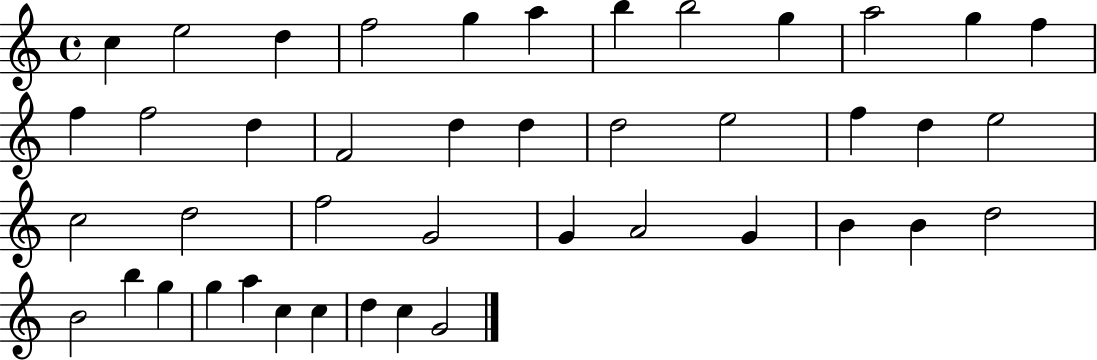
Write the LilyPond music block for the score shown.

{
  \clef treble
  \time 4/4
  \defaultTimeSignature
  \key c \major
  c''4 e''2 d''4 | f''2 g''4 a''4 | b''4 b''2 g''4 | a''2 g''4 f''4 | \break f''4 f''2 d''4 | f'2 d''4 d''4 | d''2 e''2 | f''4 d''4 e''2 | \break c''2 d''2 | f''2 g'2 | g'4 a'2 g'4 | b'4 b'4 d''2 | \break b'2 b''4 g''4 | g''4 a''4 c''4 c''4 | d''4 c''4 g'2 | \bar "|."
}